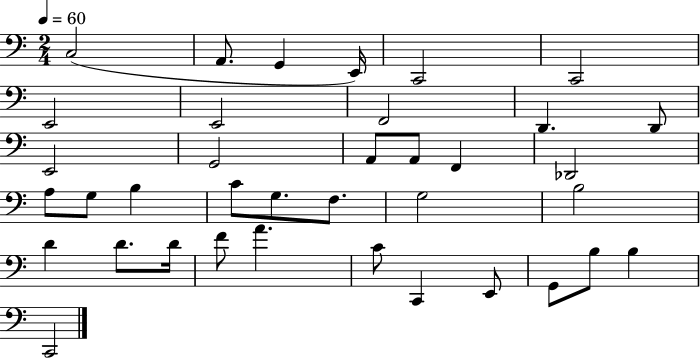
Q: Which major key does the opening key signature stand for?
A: C major